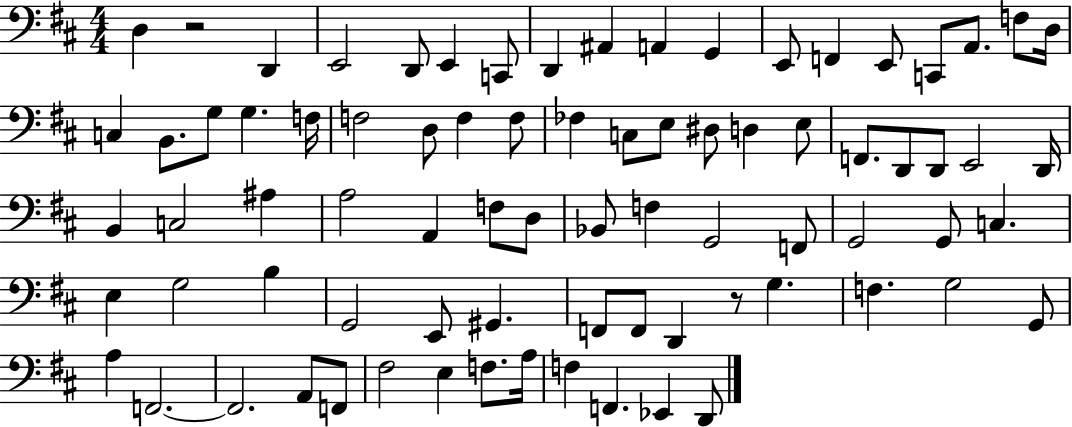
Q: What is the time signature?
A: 4/4